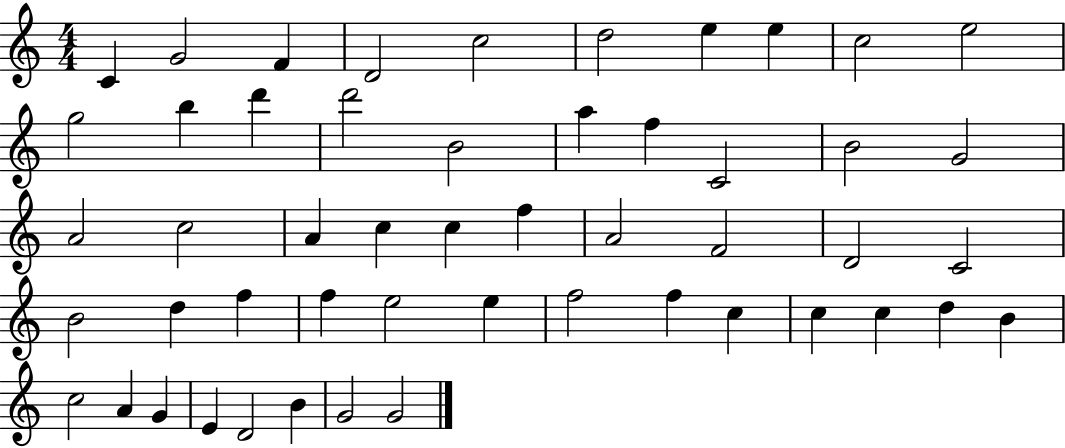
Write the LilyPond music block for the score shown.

{
  \clef treble
  \numericTimeSignature
  \time 4/4
  \key c \major
  c'4 g'2 f'4 | d'2 c''2 | d''2 e''4 e''4 | c''2 e''2 | \break g''2 b''4 d'''4 | d'''2 b'2 | a''4 f''4 c'2 | b'2 g'2 | \break a'2 c''2 | a'4 c''4 c''4 f''4 | a'2 f'2 | d'2 c'2 | \break b'2 d''4 f''4 | f''4 e''2 e''4 | f''2 f''4 c''4 | c''4 c''4 d''4 b'4 | \break c''2 a'4 g'4 | e'4 d'2 b'4 | g'2 g'2 | \bar "|."
}